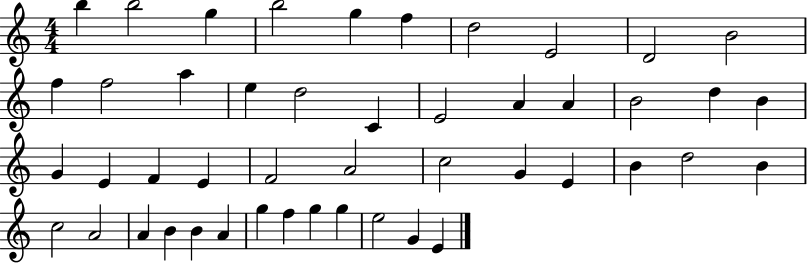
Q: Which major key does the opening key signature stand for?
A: C major